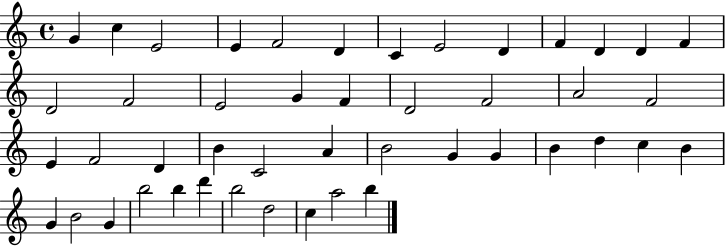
{
  \clef treble
  \time 4/4
  \defaultTimeSignature
  \key c \major
  g'4 c''4 e'2 | e'4 f'2 d'4 | c'4 e'2 d'4 | f'4 d'4 d'4 f'4 | \break d'2 f'2 | e'2 g'4 f'4 | d'2 f'2 | a'2 f'2 | \break e'4 f'2 d'4 | b'4 c'2 a'4 | b'2 g'4 g'4 | b'4 d''4 c''4 b'4 | \break g'4 b'2 g'4 | b''2 b''4 d'''4 | b''2 d''2 | c''4 a''2 b''4 | \break \bar "|."
}